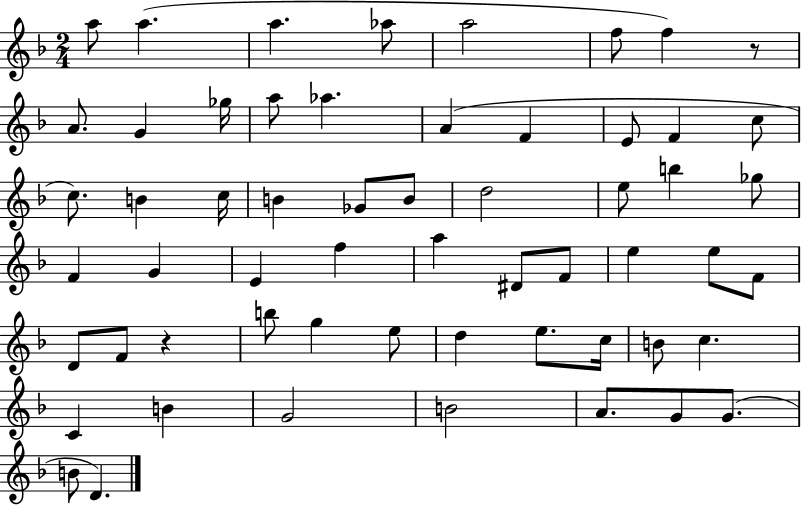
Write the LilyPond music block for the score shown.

{
  \clef treble
  \numericTimeSignature
  \time 2/4
  \key f \major
  a''8 a''4.( | a''4. aes''8 | a''2 | f''8 f''4) r8 | \break a'8. g'4 ges''16 | a''8 aes''4. | a'4( f'4 | e'8 f'4 c''8 | \break c''8.) b'4 c''16 | b'4 ges'8 b'8 | d''2 | e''8 b''4 ges''8 | \break f'4 g'4 | e'4 f''4 | a''4 dis'8 f'8 | e''4 e''8 f'8 | \break d'8 f'8 r4 | b''8 g''4 e''8 | d''4 e''8. c''16 | b'8 c''4. | \break c'4 b'4 | g'2 | b'2 | a'8. g'8 g'8.( | \break b'8 d'4.) | \bar "|."
}